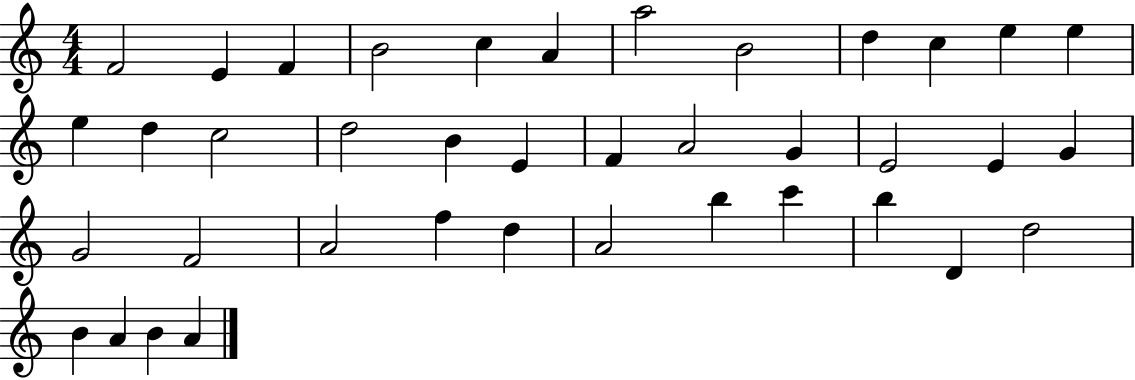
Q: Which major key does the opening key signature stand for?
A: C major